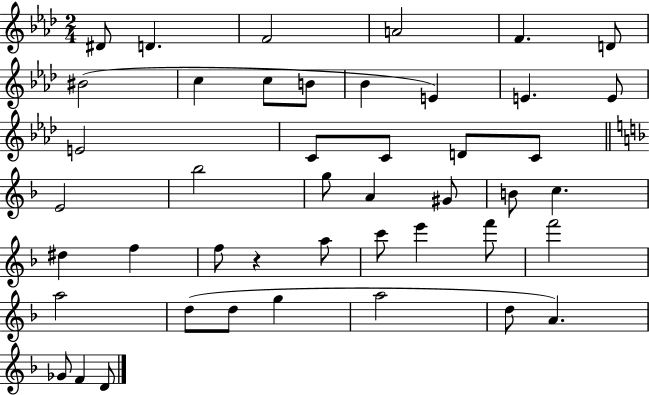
X:1
T:
M:2/4
L:1/8
K:Ab
^D =D3 | F4 | =A4 | F3 =D |
(^B4 | c2 c =B | B2 =E2) | =E3 =E |
=E4 | C C =D C ||
K:F
E4 | b4 | g A2 ^G | =B c3 |
^d2 f2 | f z2 a | c' e'2 f' | f'4 |
a4 | (d d g2 | a4 | d A3) |
_G F2 D |]